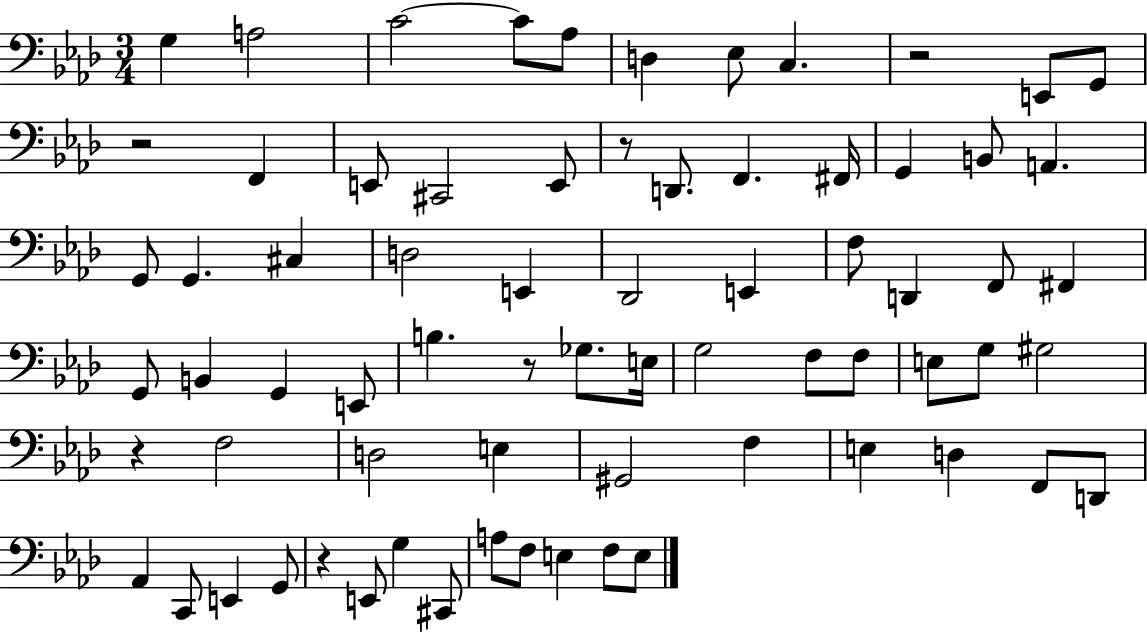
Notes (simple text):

G3/q A3/h C4/h C4/e Ab3/e D3/q Eb3/e C3/q. R/h E2/e G2/e R/h F2/q E2/e C#2/h E2/e R/e D2/e. F2/q. F#2/s G2/q B2/e A2/q. G2/e G2/q. C#3/q D3/h E2/q Db2/h E2/q F3/e D2/q F2/e F#2/q G2/e B2/q G2/q E2/e B3/q. R/e Gb3/e. E3/s G3/h F3/e F3/e E3/e G3/e G#3/h R/q F3/h D3/h E3/q G#2/h F3/q E3/q D3/q F2/e D2/e Ab2/q C2/e E2/q G2/e R/q E2/e G3/q C#2/e A3/e F3/e E3/q F3/e E3/e